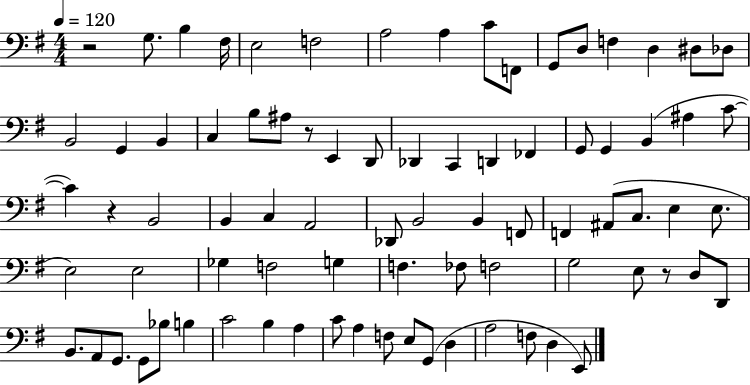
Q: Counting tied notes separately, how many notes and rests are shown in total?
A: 81